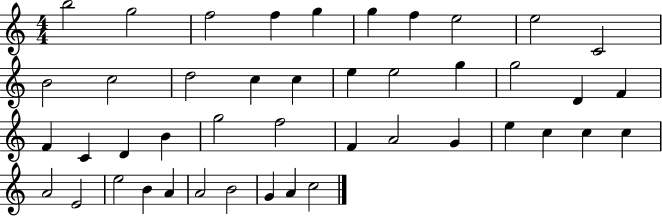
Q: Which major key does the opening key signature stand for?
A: C major